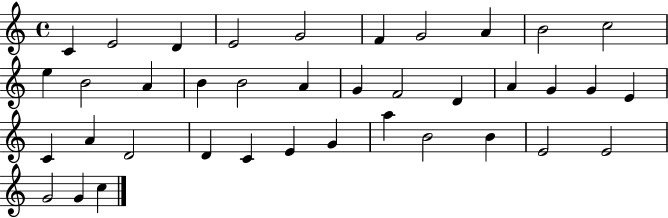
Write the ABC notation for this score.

X:1
T:
M:C
L:1/8
K:C
C2 E4 D2 | E4 G4 | F2 G4 A2 | B4 c4 |
e2 B4 A2 | B2 B4 A2 | G2 F4 D2 | A2 G2 G2 E2 |
C2 A2 D4 | D2 C2 E2 G2 | a2 B4 B2 | E4 E4 |
G4 G2 c2 |]